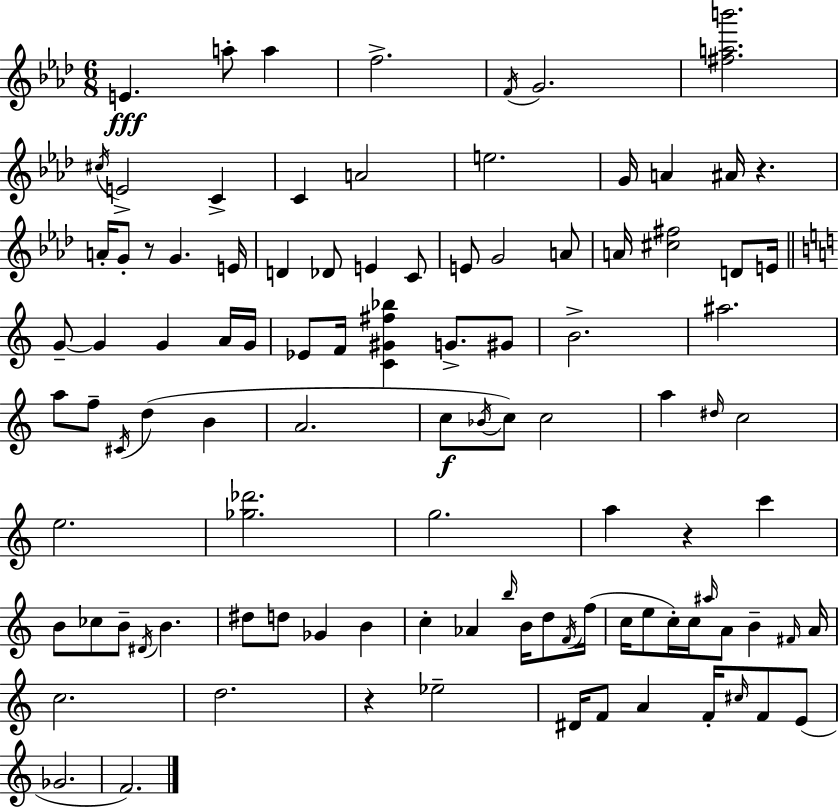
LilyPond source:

{
  \clef treble
  \numericTimeSignature
  \time 6/8
  \key f \minor
  e'4.\fff a''8-. a''4 | f''2.-> | \acciaccatura { f'16 } g'2. | <fis'' a'' b'''>2. | \break \acciaccatura { cis''16 } e'2-> c'4-> | c'4 a'2 | e''2. | g'16 a'4 ais'16 r4. | \break a'16-. g'8-. r8 g'4. e'16 | d'4 des'8 e'4 c'8 | e'8 g'2 a'8 | a'16 <cis'' fis''>2 d'8 e'16 | \break \bar "||" \break \key c \major g'8--~ g'4 g'4 a'16 g'16 | ees'8 f'16 <c' gis' fis'' bes''>4 g'8.-> gis'8 | b'2.-> | ais''2. | \break a''8 f''8-- \acciaccatura { cis'16 } d''4( b'4 | a'2. | c''8\f \acciaccatura { bes'16 }) c''8 c''2 | a''4 \grace { dis''16 } c''2 | \break e''2. | <ges'' des'''>2. | g''2. | a''4 r4 c'''4 | \break b'8 ces''8 b'8-- \acciaccatura { dis'16 } b'4. | dis''8 d''8 ges'4 b'4 | c''4-. aes'4 \grace { b''16 } b'16 d''8 \acciaccatura { f'16 }( f''16 | c''16 e''8 c''16-.) c''16 \grace { ais''16 } a'8 b'4-- \grace { fis'16 } a'16 | \break c''2. | d''2. | r4 ees''2-- | dis'16 f'8 a'4 f'16-. \grace { cis''16 } f'8 e'8( | \break ges'2. | f'2.) | \bar "|."
}